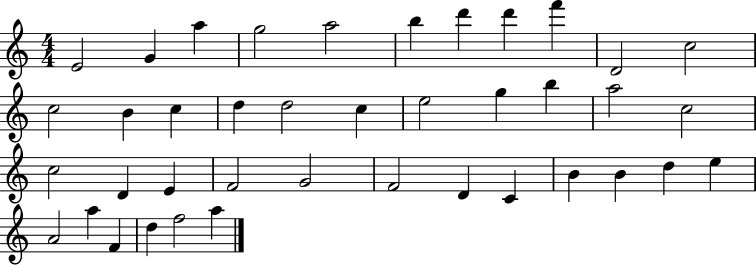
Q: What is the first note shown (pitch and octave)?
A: E4